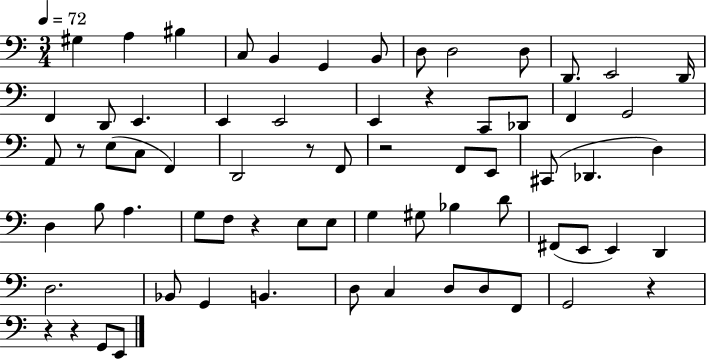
G#3/q A3/q B#3/q C3/e B2/q G2/q B2/e D3/e D3/h D3/e D2/e. E2/h D2/s F2/q D2/e E2/q. E2/q E2/h E2/q R/q C2/e Db2/e F2/q G2/h A2/e R/e E3/e C3/e F2/q D2/h R/e F2/e R/h F2/e E2/e C#2/e Db2/q. D3/q D3/q B3/e A3/q. G3/e F3/e R/q E3/e E3/e G3/q G#3/e Bb3/q D4/e F#2/e E2/e E2/q D2/q D3/h. Bb2/e G2/q B2/q. D3/e C3/q D3/e D3/e F2/e G2/h R/q R/q R/q G2/e E2/e